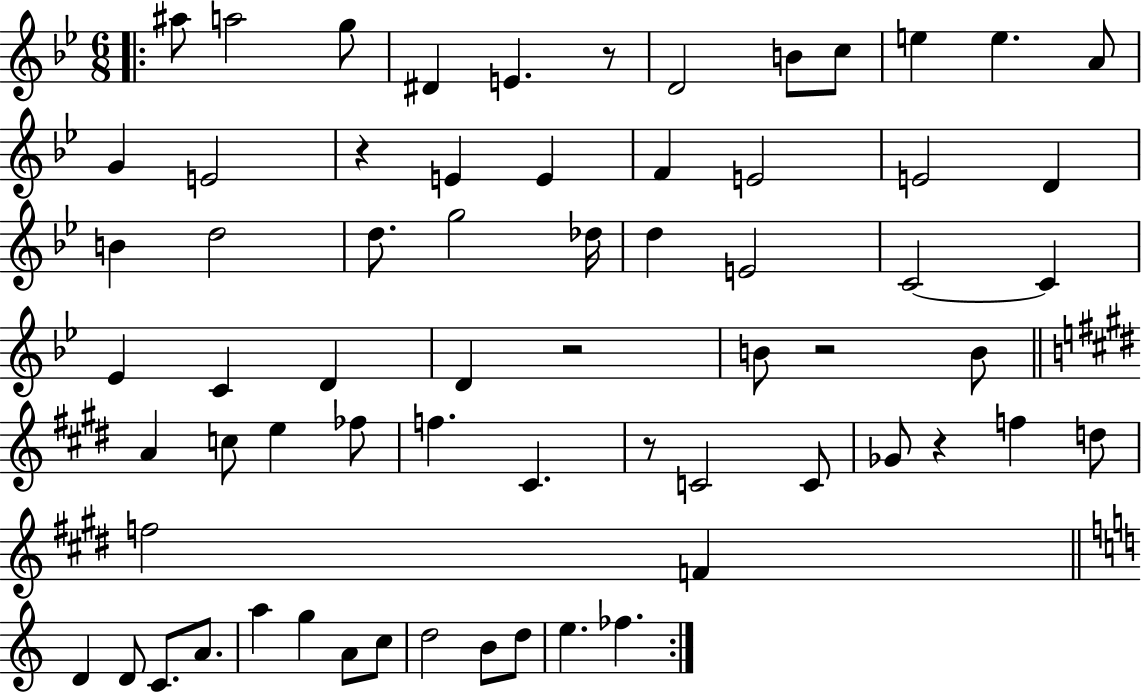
A#5/e A5/h G5/e D#4/q E4/q. R/e D4/h B4/e C5/e E5/q E5/q. A4/e G4/q E4/h R/q E4/q E4/q F4/q E4/h E4/h D4/q B4/q D5/h D5/e. G5/h Db5/s D5/q E4/h C4/h C4/q Eb4/q C4/q D4/q D4/q R/h B4/e R/h B4/e A4/q C5/e E5/q Fb5/e F5/q. C#4/q. R/e C4/h C4/e Gb4/e R/q F5/q D5/e F5/h F4/q D4/q D4/e C4/e. A4/e. A5/q G5/q A4/e C5/e D5/h B4/e D5/e E5/q. Fb5/q.